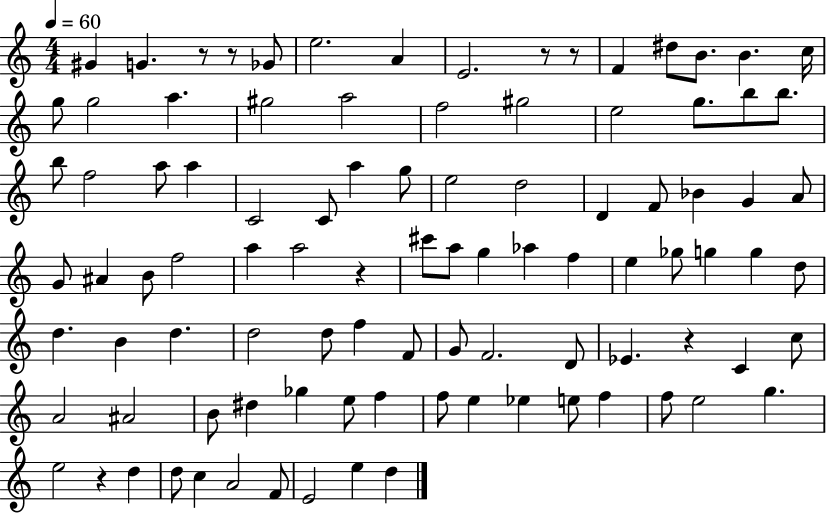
{
  \clef treble
  \numericTimeSignature
  \time 4/4
  \key c \major
  \tempo 4 = 60
  gis'4 g'4. r8 r8 ges'8 | e''2. a'4 | e'2. r8 r8 | f'4 dis''8 b'8. b'4. c''16 | \break g''8 g''2 a''4. | gis''2 a''2 | f''2 gis''2 | e''2 g''8. b''8 b''8. | \break b''8 f''2 a''8 a''4 | c'2 c'8 a''4 g''8 | e''2 d''2 | d'4 f'8 bes'4 g'4 a'8 | \break g'8 ais'4 b'8 f''2 | a''4 a''2 r4 | cis'''8 a''8 g''4 aes''4 f''4 | e''4 ges''8 g''4 g''4 d''8 | \break d''4. b'4 d''4. | d''2 d''8 f''4 f'8 | g'8 f'2. d'8 | ees'4. r4 c'4 c''8 | \break a'2 ais'2 | b'8 dis''4 ges''4 e''8 f''4 | f''8 e''4 ees''4 e''8 f''4 | f''8 e''2 g''4. | \break e''2 r4 d''4 | d''8 c''4 a'2 f'8 | e'2 e''4 d''4 | \bar "|."
}